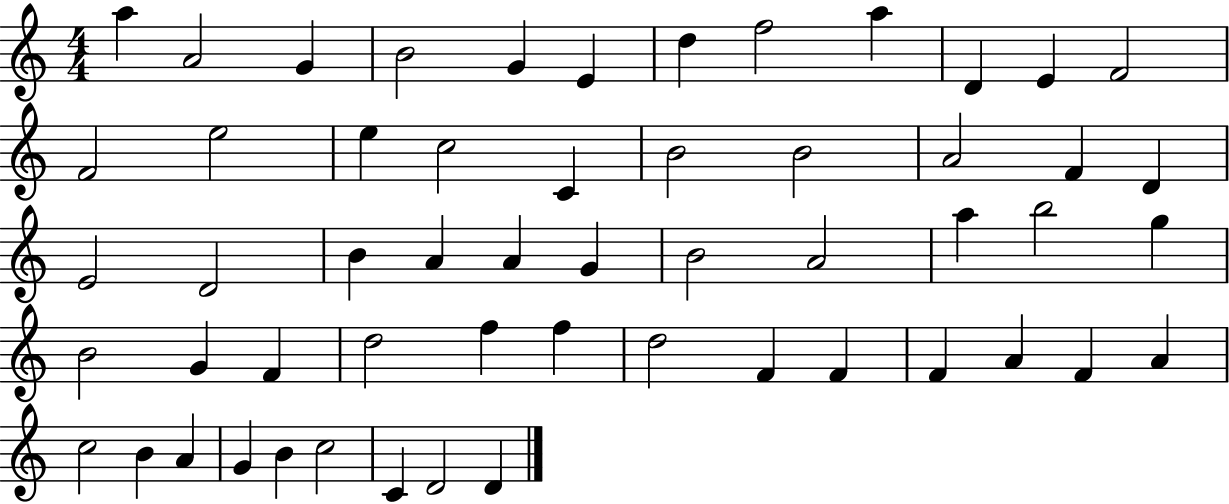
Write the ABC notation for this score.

X:1
T:
M:4/4
L:1/8
K:C
a2 A4 G2 | B4 G2 E2 | d2 f4 a2 | D2 E2 F4 |
F4 e4 | e2 c4 C2 | B4 B4 | A4 F2 D2 |
E4 D4 | B2 A2 A2 G2 | B4 A4 | a2 b4 g2 |
B4 G2 F2 | d4 f2 f2 | d4 F2 F2 | F2 A2 F2 A2 |
c4 B2 A2 | G2 B2 c4 | C2 D4 D2 |]